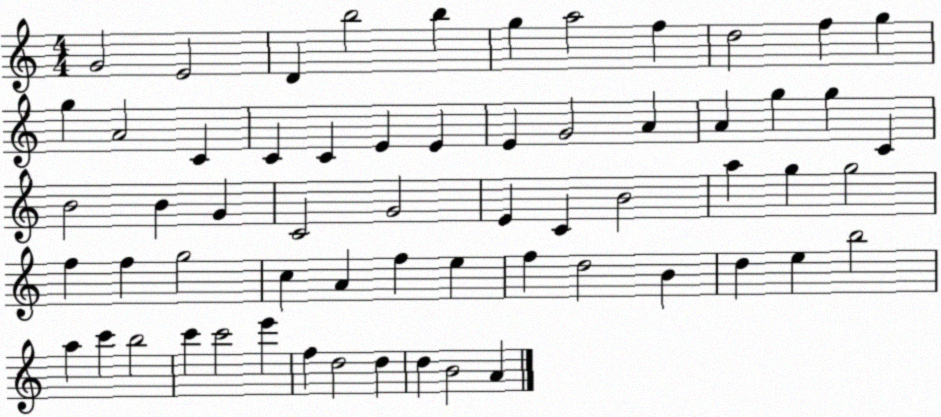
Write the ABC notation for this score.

X:1
T:
M:4/4
L:1/8
K:C
G4 E4 | D2 b4 b2 | g2 a4 f2 | d4 f2 g2 |
g2 A4 C2 | C2 C2 E2 E2 | E2 G4 A2 | A2 g2 g2 C2 |
B4 B2 G2 | C4 G4 | E2 C2 B4 | a2 g2 g4 |
f2 f2 g4 | c2 A2 f2 e2 | f2 d4 B2 | d2 e2 b4 |
a2 c'2 b4 | c'2 c'4 e'2 | f2 d4 d2 | d2 B4 A2 |]